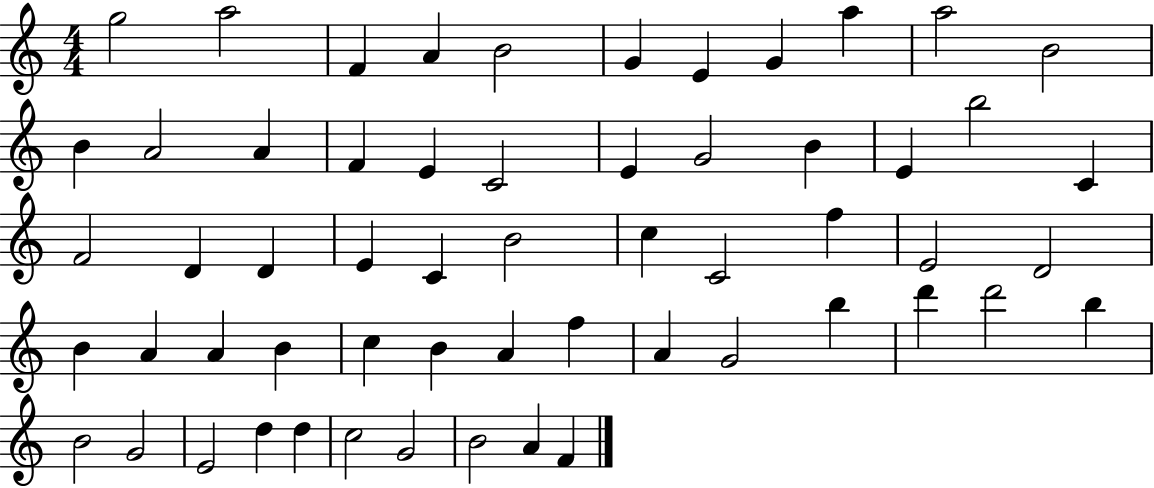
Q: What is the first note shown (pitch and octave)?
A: G5